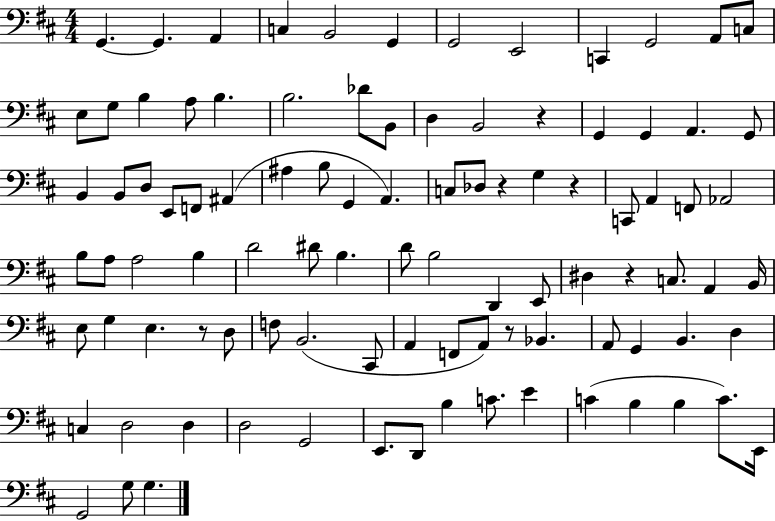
X:1
T:
M:4/4
L:1/8
K:D clef=bass
G,,3- G,,3 A,,2 | =C,2 B,,4 G,,2 | G,,4 E,,4 | =C,,2 G,,4 A,, =C, |
E, G, B,2 A, B,3 | B,6 _D B,, | D,2 B,,4 z2 | G,,2 G,,2 A,,3 G,, |
B,,2 B,, D, E,, =F,, (^A,,2 | ^A,2 B, G,,2 =A,,3) | =C, _D, z2 G,2 z2 | =C,, A,,2 =F,, _A,,4 |
B, A, A,4 B,2 | D4 ^D B,3 | D B,4 D,,2 E,, | ^D,2 z2 =C,3/2 A,,2 B,,/2 |
E, G,2 E,3 z D, | =F, (B,,6 C,, | A,,2 =F,, A,,) z _B,,3 | A,, G,,2 B,,3 D,2 |
=C,2 D,4 D,2 | D,4 G,,4 | E,,3/2 D,, B,2 =C3/2 E2 | (=C2 B,2 B,2 =C3/2) E,,/2 |
G,,4 G, G,3 |]